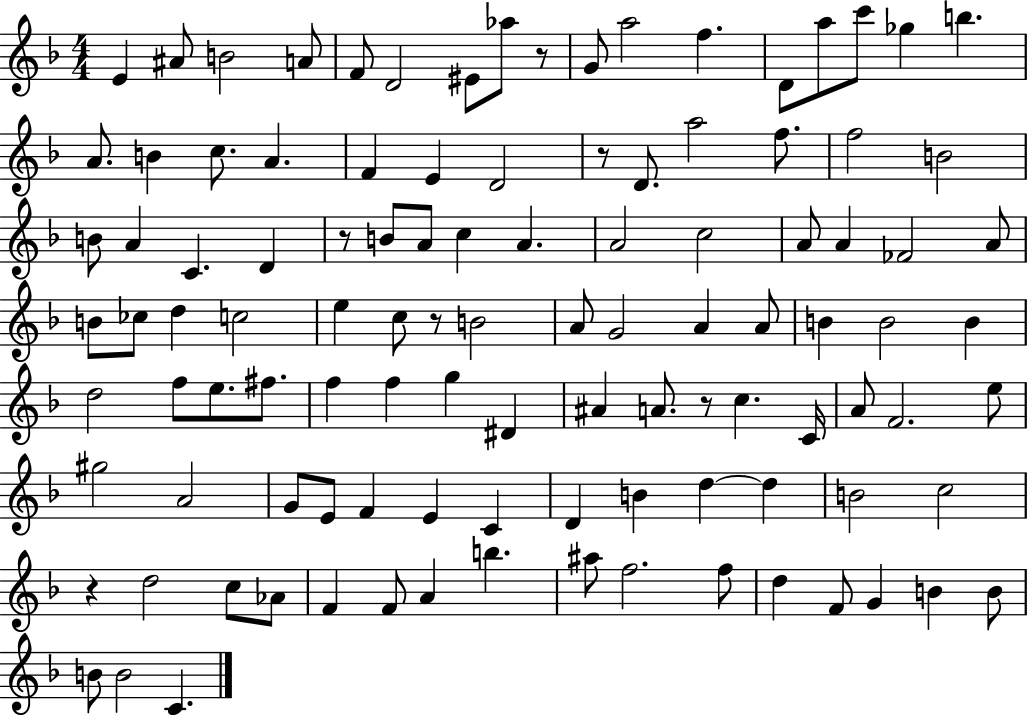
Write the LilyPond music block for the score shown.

{
  \clef treble
  \numericTimeSignature
  \time 4/4
  \key f \major
  e'4 ais'8 b'2 a'8 | f'8 d'2 eis'8 aes''8 r8 | g'8 a''2 f''4. | d'8 a''8 c'''8 ges''4 b''4. | \break a'8. b'4 c''8. a'4. | f'4 e'4 d'2 | r8 d'8. a''2 f''8. | f''2 b'2 | \break b'8 a'4 c'4. d'4 | r8 b'8 a'8 c''4 a'4. | a'2 c''2 | a'8 a'4 fes'2 a'8 | \break b'8 ces''8 d''4 c''2 | e''4 c''8 r8 b'2 | a'8 g'2 a'4 a'8 | b'4 b'2 b'4 | \break d''2 f''8 e''8. fis''8. | f''4 f''4 g''4 dis'4 | ais'4 a'8. r8 c''4. c'16 | a'8 f'2. e''8 | \break gis''2 a'2 | g'8 e'8 f'4 e'4 c'4 | d'4 b'4 d''4~ d''4 | b'2 c''2 | \break r4 d''2 c''8 aes'8 | f'4 f'8 a'4 b''4. | ais''8 f''2. f''8 | d''4 f'8 g'4 b'4 b'8 | \break b'8 b'2 c'4. | \bar "|."
}